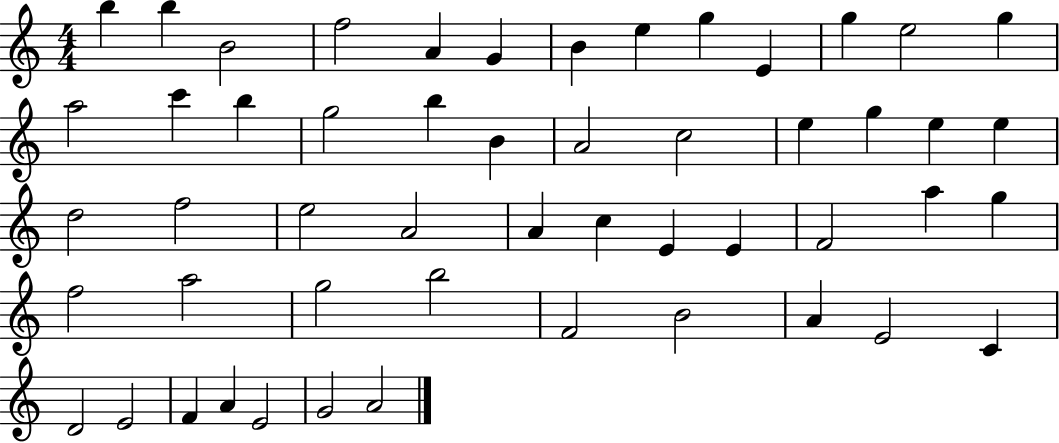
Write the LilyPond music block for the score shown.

{
  \clef treble
  \numericTimeSignature
  \time 4/4
  \key c \major
  b''4 b''4 b'2 | f''2 a'4 g'4 | b'4 e''4 g''4 e'4 | g''4 e''2 g''4 | \break a''2 c'''4 b''4 | g''2 b''4 b'4 | a'2 c''2 | e''4 g''4 e''4 e''4 | \break d''2 f''2 | e''2 a'2 | a'4 c''4 e'4 e'4 | f'2 a''4 g''4 | \break f''2 a''2 | g''2 b''2 | f'2 b'2 | a'4 e'2 c'4 | \break d'2 e'2 | f'4 a'4 e'2 | g'2 a'2 | \bar "|."
}